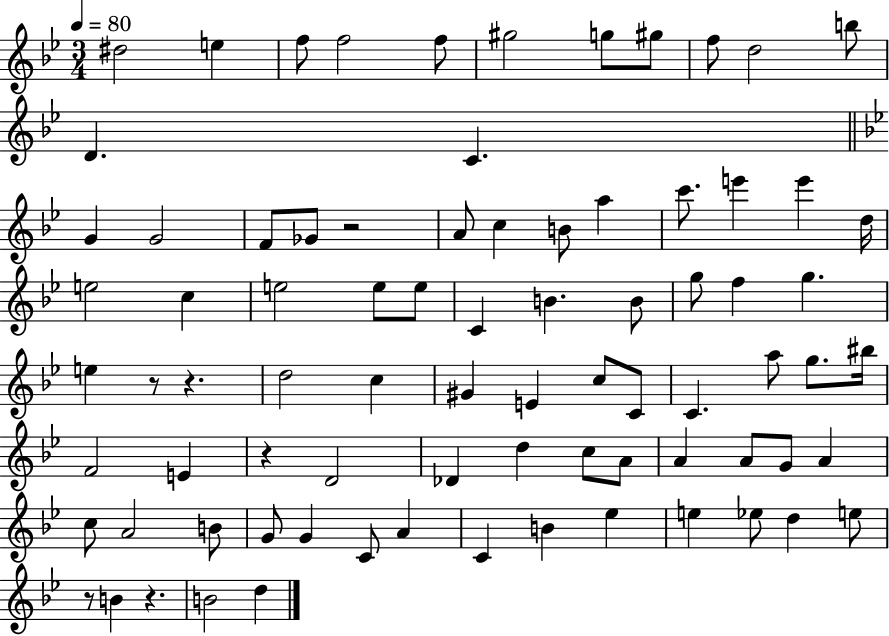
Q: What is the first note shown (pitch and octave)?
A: D#5